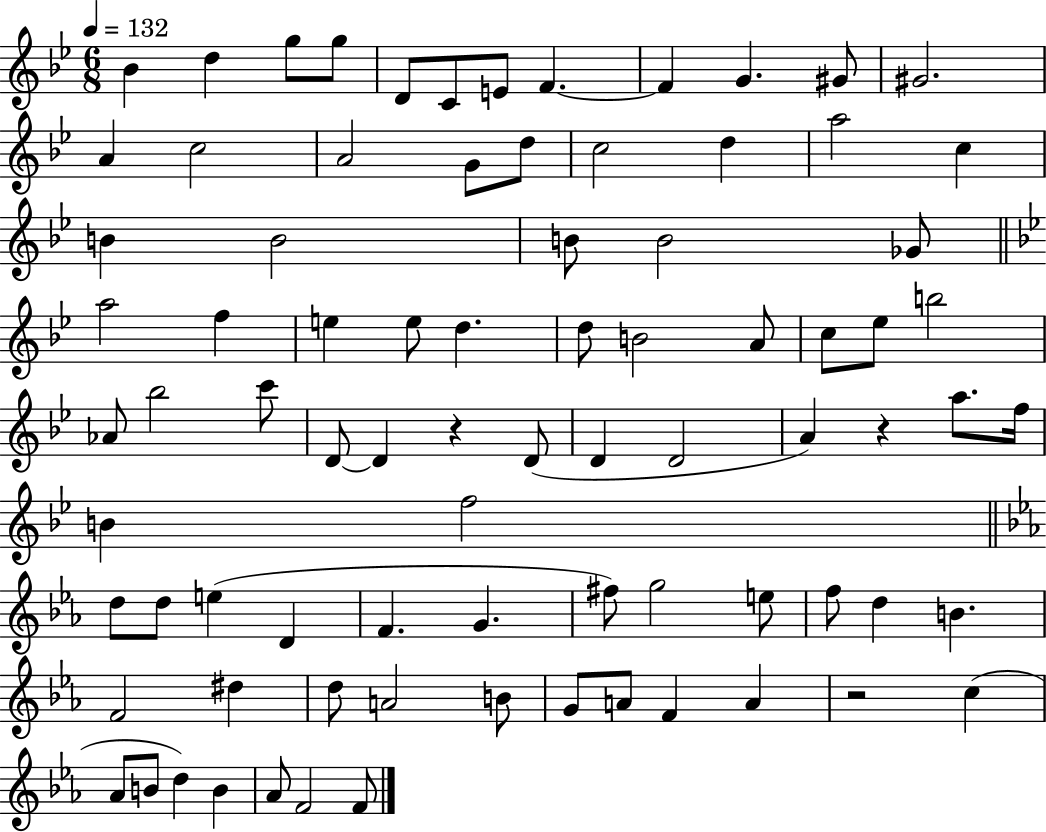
Bb4/q D5/q G5/e G5/e D4/e C4/e E4/e F4/q. F4/q G4/q. G#4/e G#4/h. A4/q C5/h A4/h G4/e D5/e C5/h D5/q A5/h C5/q B4/q B4/h B4/e B4/h Gb4/e A5/h F5/q E5/q E5/e D5/q. D5/e B4/h A4/e C5/e Eb5/e B5/h Ab4/e Bb5/h C6/e D4/e D4/q R/q D4/e D4/q D4/h A4/q R/q A5/e. F5/s B4/q F5/h D5/e D5/e E5/q D4/q F4/q. G4/q. F#5/e G5/h E5/e F5/e D5/q B4/q. F4/h D#5/q D5/e A4/h B4/e G4/e A4/e F4/q A4/q R/h C5/q Ab4/e B4/e D5/q B4/q Ab4/e F4/h F4/e